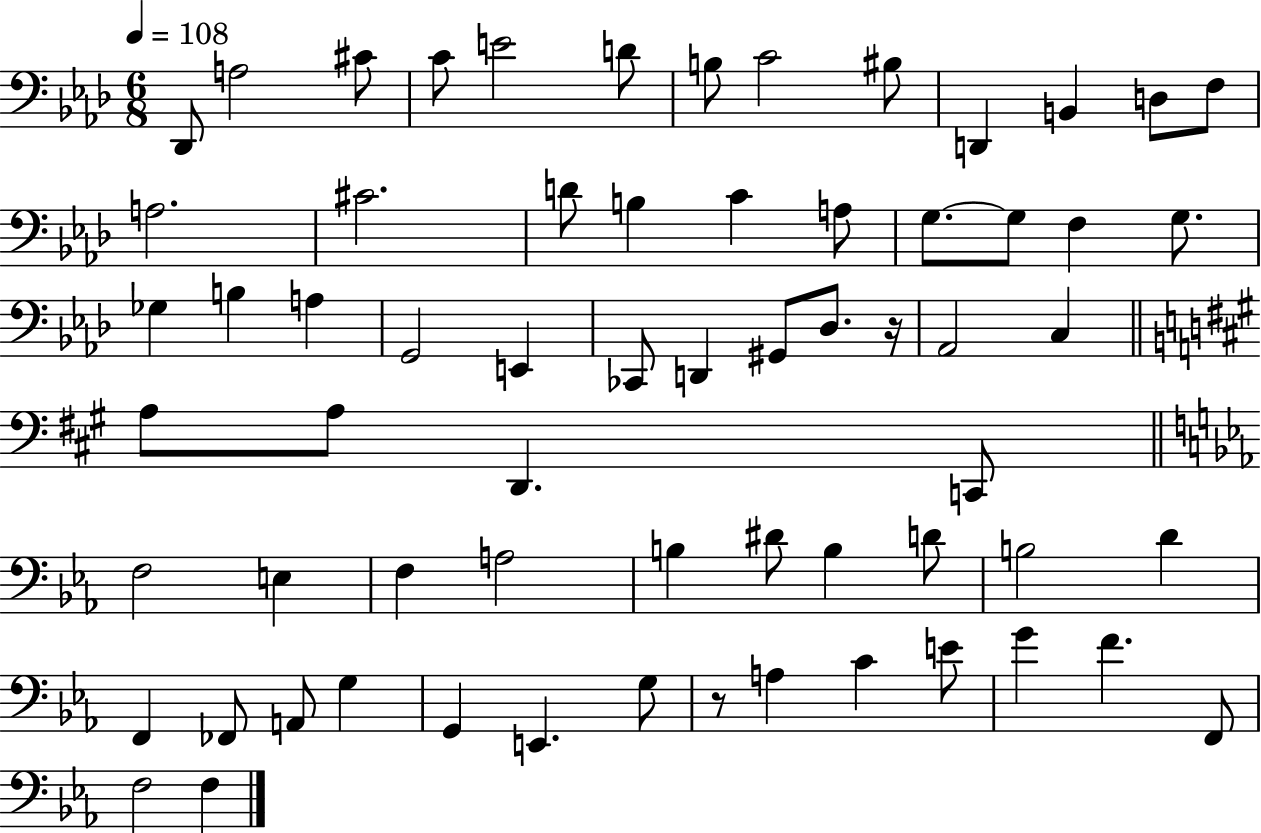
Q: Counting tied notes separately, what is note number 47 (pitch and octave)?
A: B3